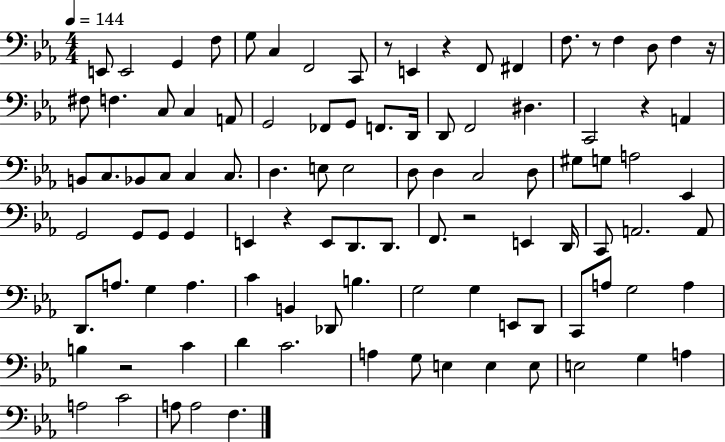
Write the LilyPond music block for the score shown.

{
  \clef bass
  \numericTimeSignature
  \time 4/4
  \key ees \major
  \tempo 4 = 144
  e,8 e,2 g,4 f8 | g8 c4 f,2 c,8 | r8 e,4 r4 f,8 fis,4 | f8. r8 f4 d8 f4 r16 | \break fis8 f4. c8 c4 a,8 | g,2 fes,8 g,8 f,8. d,16 | d,8 f,2 dis4. | c,2 r4 a,4 | \break b,8 c8. bes,8 c8 c4 c8. | d4. e8 e2 | d8 d4 c2 d8 | gis8 g8 a2 ees,4 | \break g,2 g,8 g,8 g,4 | e,4 r4 e,8 d,8. d,8. | f,8. r2 e,4 d,16 | c,8 a,2. a,8 | \break d,8. a8. g4 a4. | c'4 b,4 des,8 b4. | g2 g4 e,8 d,8 | c,8 a8 g2 a4 | \break b4 r2 c'4 | d'4 c'2. | a4 g8 e4 e4 e8 | e2 g4 a4 | \break a2 c'2 | a8 a2 f4. | \bar "|."
}